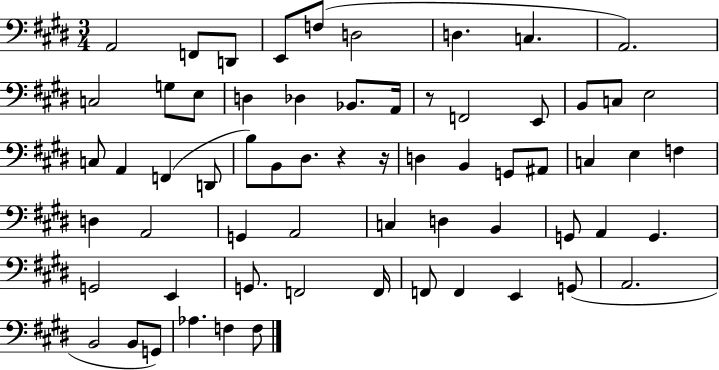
A2/h F2/e D2/e E2/e F3/e D3/h D3/q. C3/q. A2/h. C3/h G3/e E3/e D3/q Db3/q Bb2/e. A2/s R/e F2/h E2/e B2/e C3/e E3/h C3/e A2/q F2/q D2/e B3/e B2/e D#3/e. R/q R/s D3/q B2/q G2/e A#2/e C3/q E3/q F3/q D3/q A2/h G2/q A2/h C3/q D3/q B2/q G2/e A2/q G2/q. G2/h E2/q G2/e. F2/h F2/s F2/e F2/q E2/q G2/e A2/h. B2/h B2/e G2/e Ab3/q. F3/q F3/e